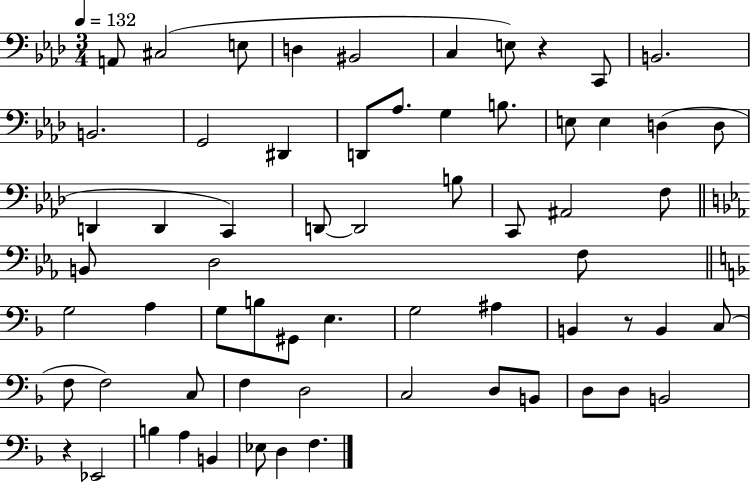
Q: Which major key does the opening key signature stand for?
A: Ab major